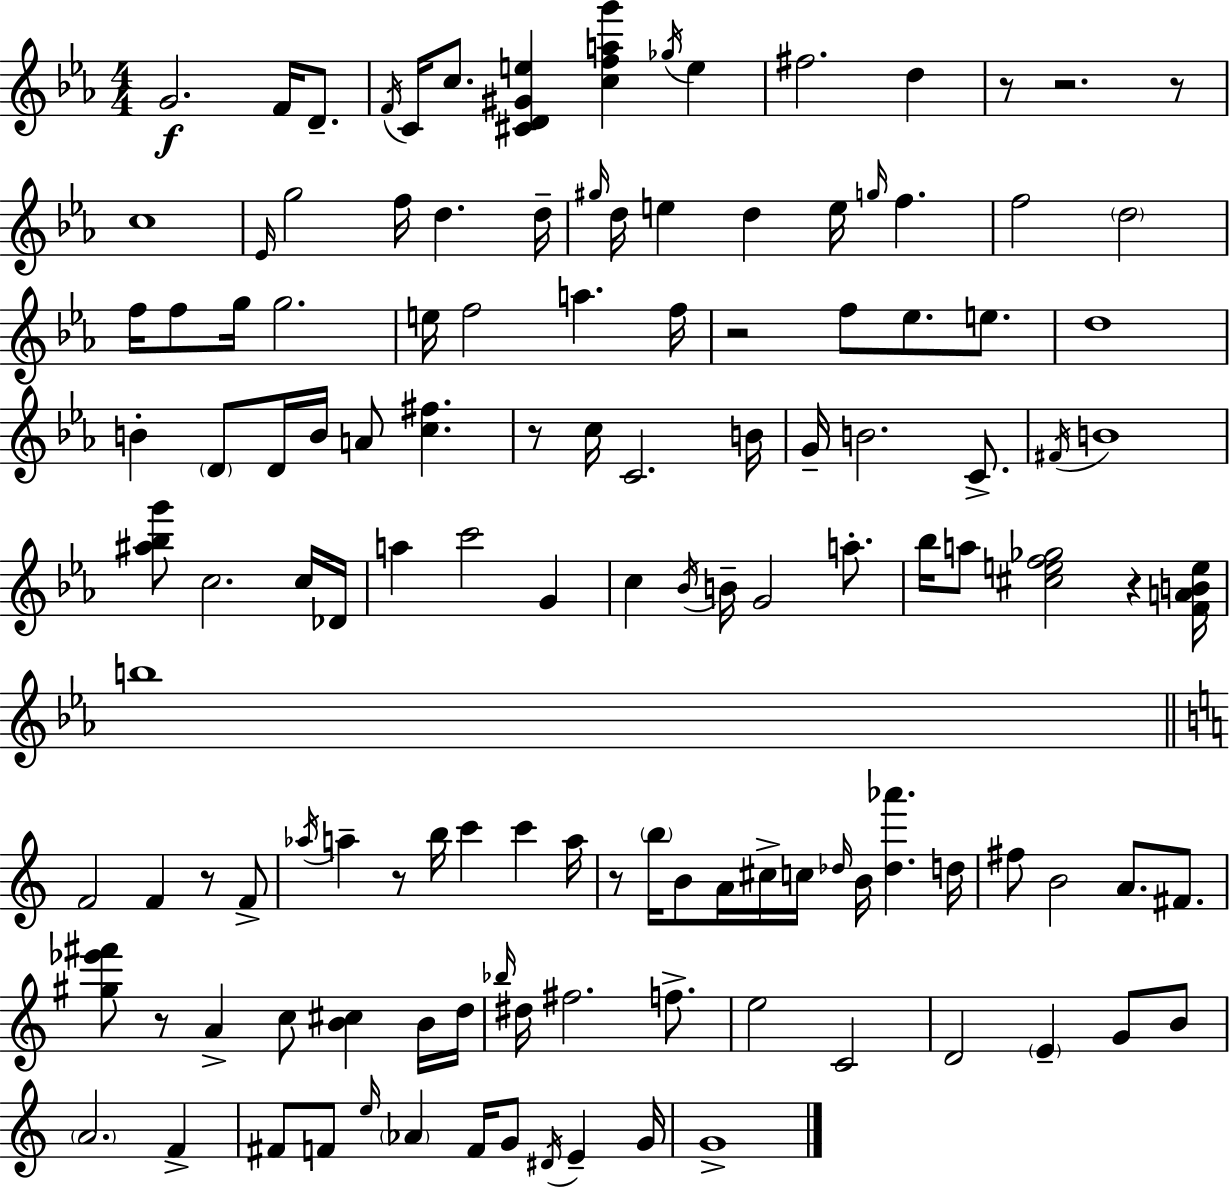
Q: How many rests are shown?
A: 10